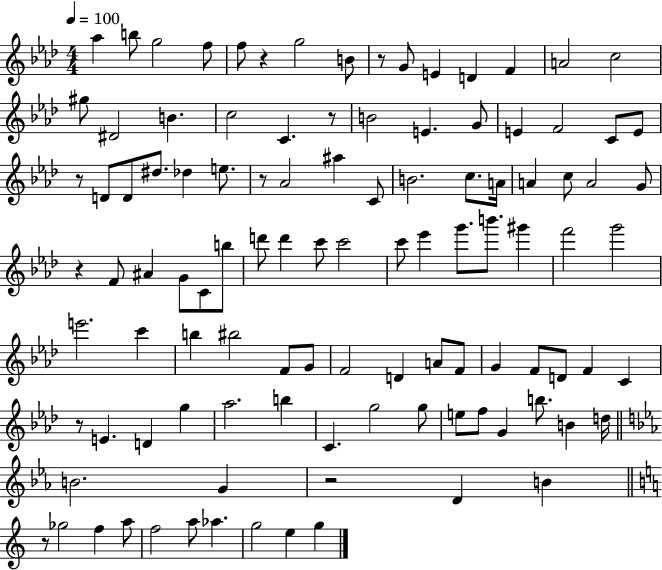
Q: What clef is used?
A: treble